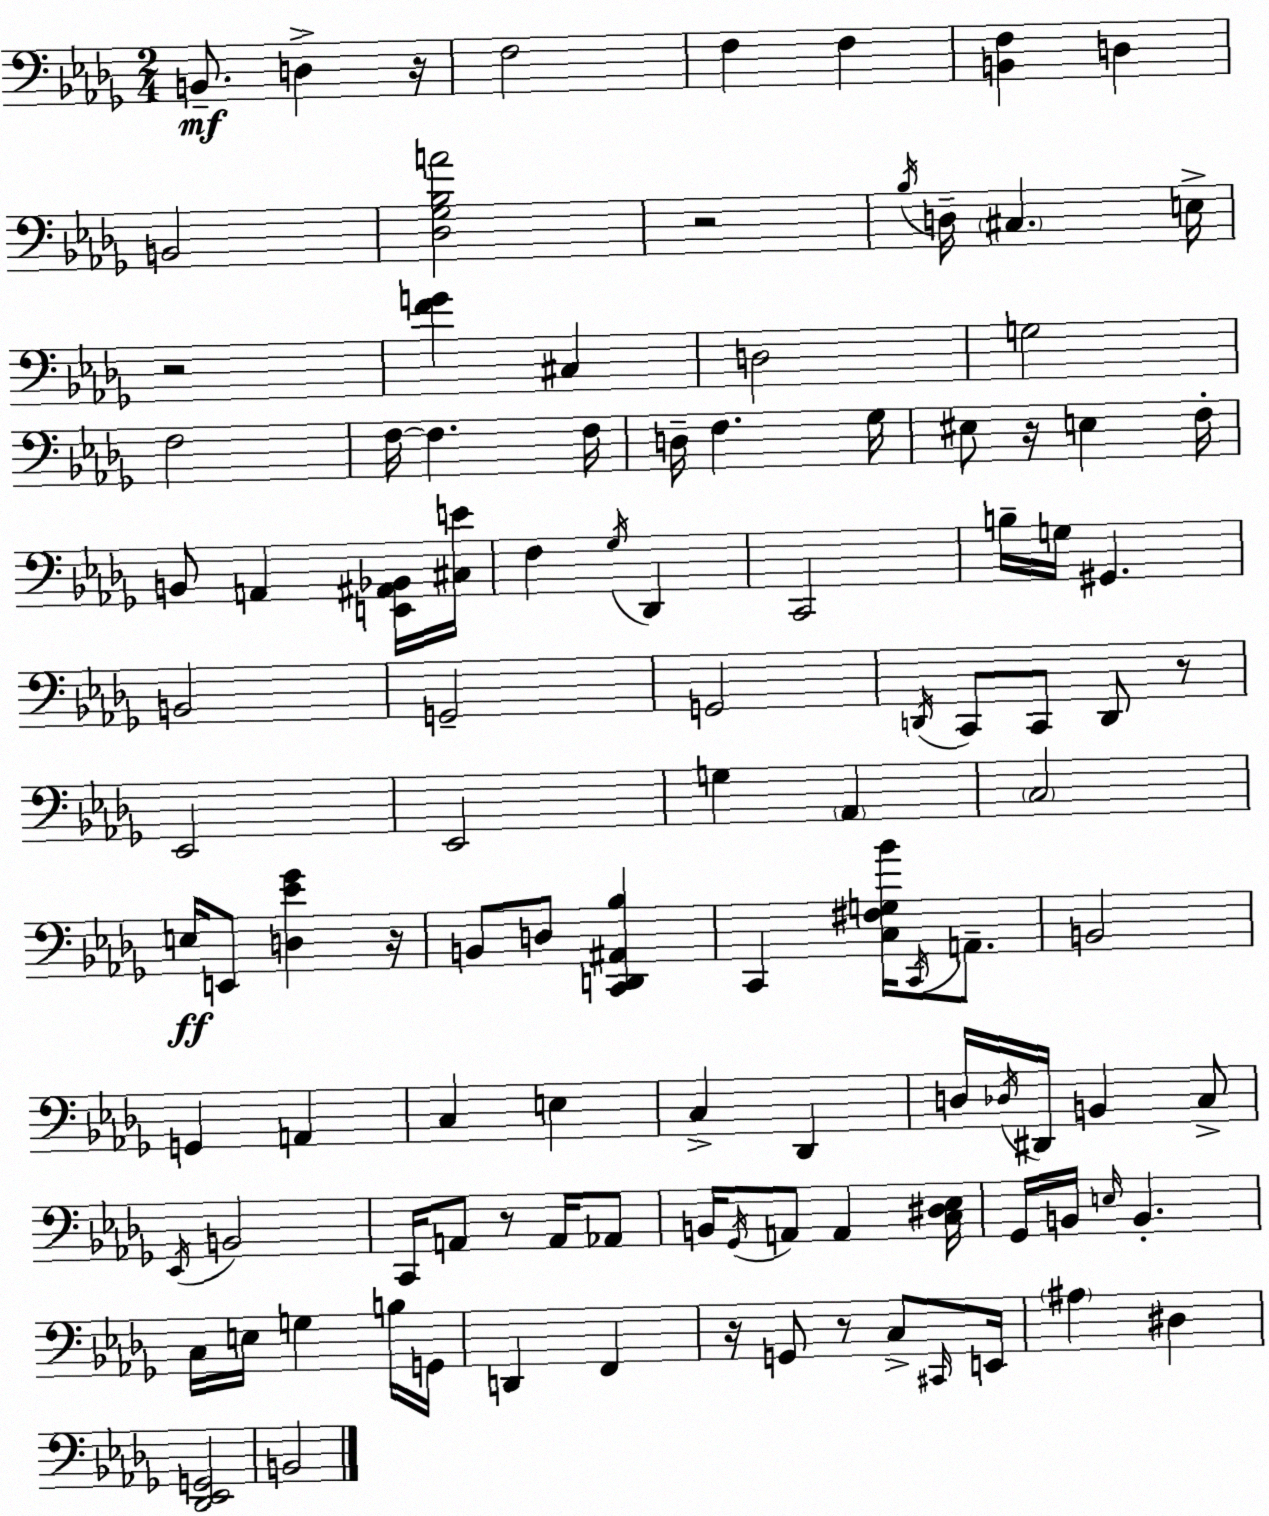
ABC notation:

X:1
T:
M:2/4
L:1/8
K:Bbm clef=bass
!mf!!tenuto!=B,,3/2 !accent!=D,2 z/2 | F,4 | F,2 F,2 | [=B,,F,]2 =D,2 |
=B,,4 | [D,G,B,=A]4 | z4 | {/B,/2} !tenuto!=D,/2 ^C,3 !accent!=E,/2 |
z4 | [F=G]2 ^C,2 | =D,4 | =G,4 |
F,4 | F,/2- F,3 F,/2 | !tenuto!=D,/2 F,3 G,/2 | ^E, z/2 =E,2 .F,/2 |
=B,, =A,,2 [=E,,^A,,_B,,]/2 [^C,=E]/2 | F,2 {/G,/2} D,,2 | C,,4 | !tenuto!=B,/2 =G,/2 ^G,,3 |
=B,,4 | !tenuto!=G,,4 | =G,,4 | {/=D,,/2} C,, C,, =D,, z |
E,,4 | E,,4 | =G,2 A,,2 | C,4 |
!ff!=E,/2 =E,, [=D,_EG]2 z/2 | =B,, =D, [C,,=D,,^A,,_B,]2 | C,,2 [C,^F,=G,B]/2 {/C,,/2} !tenuto!=A,,3/2 | =B,,4 |
=G,,2 =A,,2 | C,2 =E,2 | !accent!C,2 D,,2 | =D,/2 {/_D,/2} ^D,,/2 =B,,2 !accent!C, |
{/E,,/2} =B,,4 | C,,/2 =A,, z =A,,/2 _A,, | =B,,/2 {/G,,/2} =A,, =A,,2 [C,^D,E,]/2 | G,,/2 =B,,/2 {=E,/2} .=B,,3 |
C,/2 =E,/2 =G,2 =B,/2 =G,,/2 | =D,,2 F,,2 | z/2 =G,, z !accent!C, {^C,,/2} =E,,/2 | ^A,2 ^D,2 |
[D,,E,,=G,,]4 | =B,,4 |]